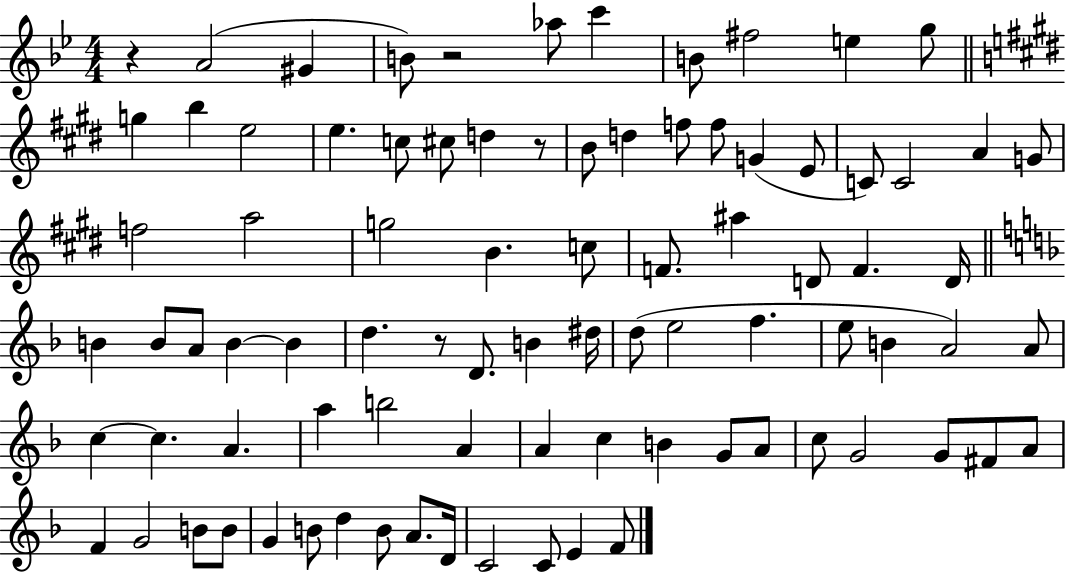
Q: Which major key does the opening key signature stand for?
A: Bb major